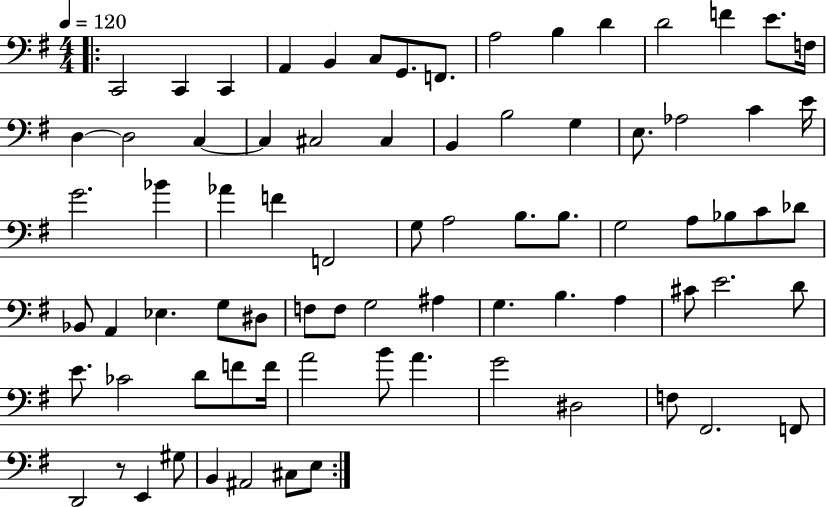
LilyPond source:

{
  \clef bass
  \numericTimeSignature
  \time 4/4
  \key g \major
  \tempo 4 = 120
  \repeat volta 2 { \bar ".|:" c,2 c,4 c,4 | a,4 b,4 c8 g,8. f,8. | a2 b4 d'4 | d'2 f'4 e'8. f16 | \break d4~ d2 c4~ | c4 cis2 cis4 | b,4 b2 g4 | e8. aes2 c'4 e'16 | \break g'2. bes'4 | aes'4 f'4 f,2 | g8 a2 b8. b8. | g2 a8 bes8 c'8 des'8 | \break bes,8 a,4 ees4. g8 dis8 | f8 f8 g2 ais4 | g4. b4. a4 | cis'8 e'2. d'8 | \break e'8. ces'2 d'8 f'8 f'16 | a'2 b'8 a'4. | g'2 dis2 | f8 fis,2. f,8 | \break d,2 r8 e,4 gis8 | b,4 ais,2 cis8 e8 | }
}